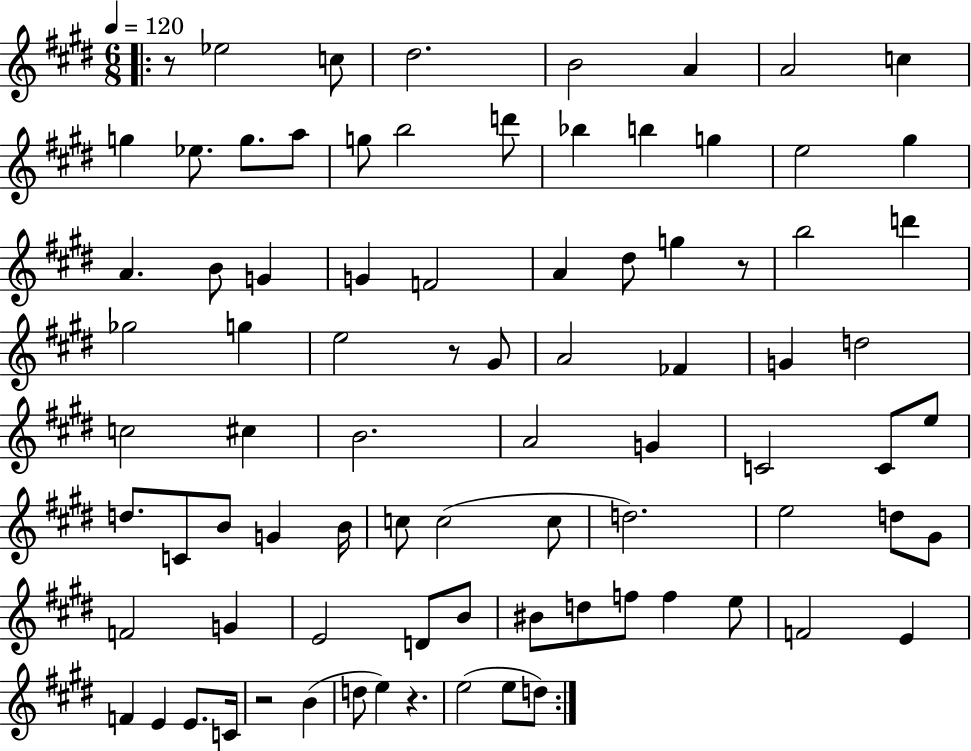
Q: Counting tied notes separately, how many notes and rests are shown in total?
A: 84